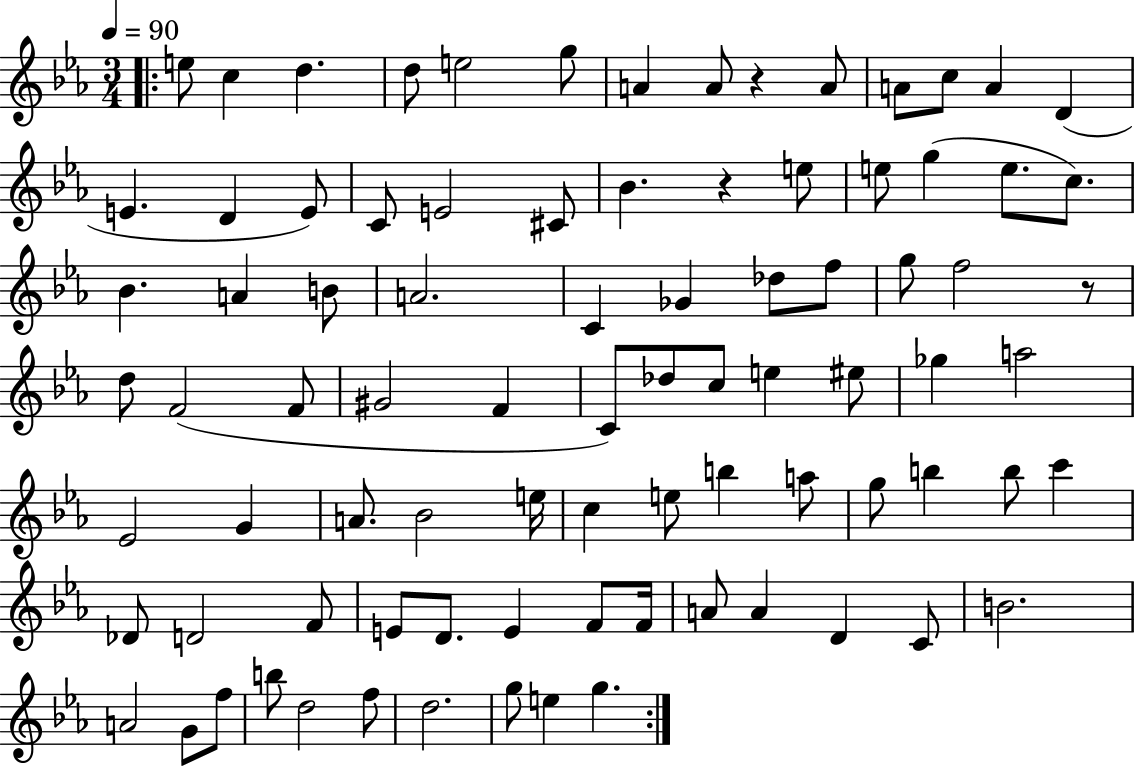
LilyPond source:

{
  \clef treble
  \numericTimeSignature
  \time 3/4
  \key ees \major
  \tempo 4 = 90
  \repeat volta 2 { \bar ".|:" e''8 c''4 d''4. | d''8 e''2 g''8 | a'4 a'8 r4 a'8 | a'8 c''8 a'4 d'4( | \break e'4. d'4 e'8) | c'8 e'2 cis'8 | bes'4. r4 e''8 | e''8 g''4( e''8. c''8.) | \break bes'4. a'4 b'8 | a'2. | c'4 ges'4 des''8 f''8 | g''8 f''2 r8 | \break d''8 f'2( f'8 | gis'2 f'4 | c'8) des''8 c''8 e''4 eis''8 | ges''4 a''2 | \break ees'2 g'4 | a'8. bes'2 e''16 | c''4 e''8 b''4 a''8 | g''8 b''4 b''8 c'''4 | \break des'8 d'2 f'8 | e'8 d'8. e'4 f'8 f'16 | a'8 a'4 d'4 c'8 | b'2. | \break a'2 g'8 f''8 | b''8 d''2 f''8 | d''2. | g''8 e''4 g''4. | \break }
}